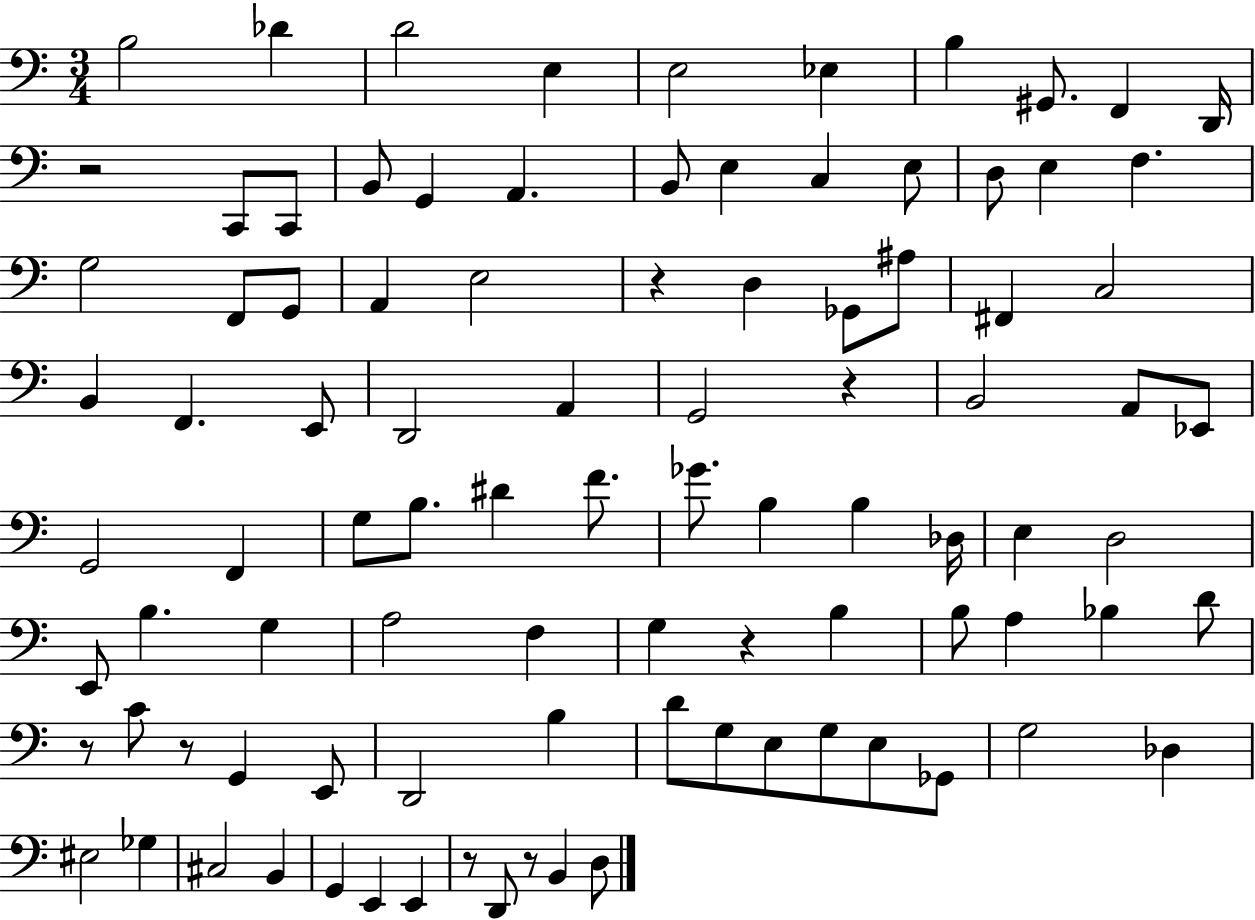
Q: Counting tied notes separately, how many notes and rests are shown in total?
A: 95